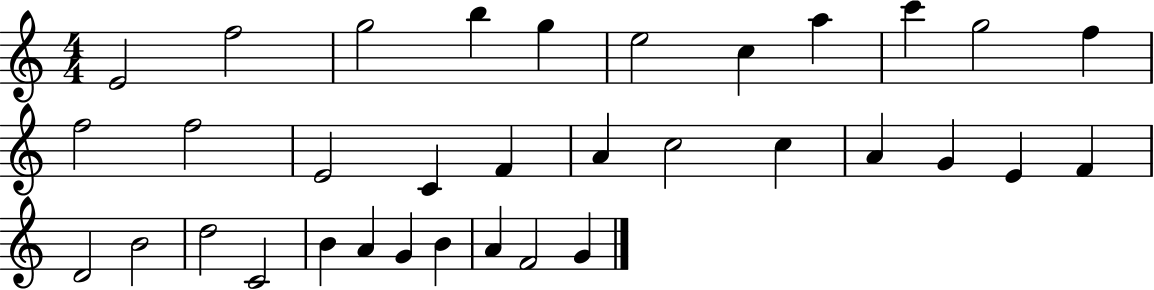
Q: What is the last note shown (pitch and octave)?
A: G4